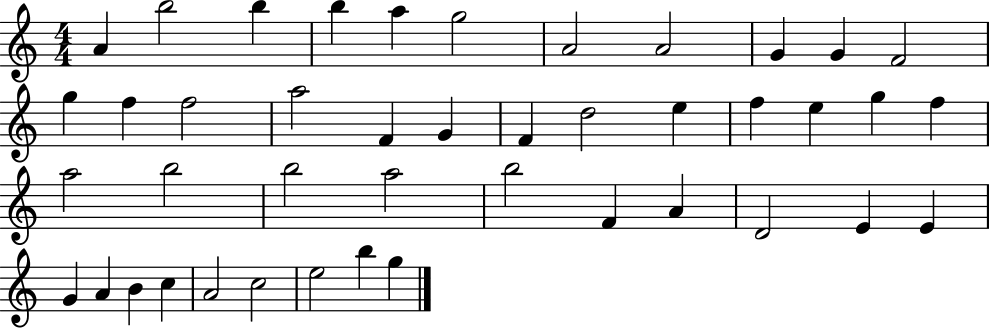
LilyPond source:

{
  \clef treble
  \numericTimeSignature
  \time 4/4
  \key c \major
  a'4 b''2 b''4 | b''4 a''4 g''2 | a'2 a'2 | g'4 g'4 f'2 | \break g''4 f''4 f''2 | a''2 f'4 g'4 | f'4 d''2 e''4 | f''4 e''4 g''4 f''4 | \break a''2 b''2 | b''2 a''2 | b''2 f'4 a'4 | d'2 e'4 e'4 | \break g'4 a'4 b'4 c''4 | a'2 c''2 | e''2 b''4 g''4 | \bar "|."
}